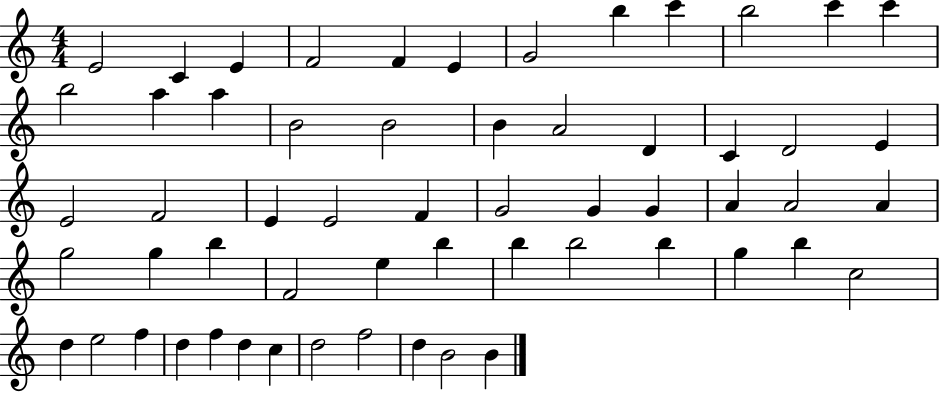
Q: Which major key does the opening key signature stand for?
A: C major